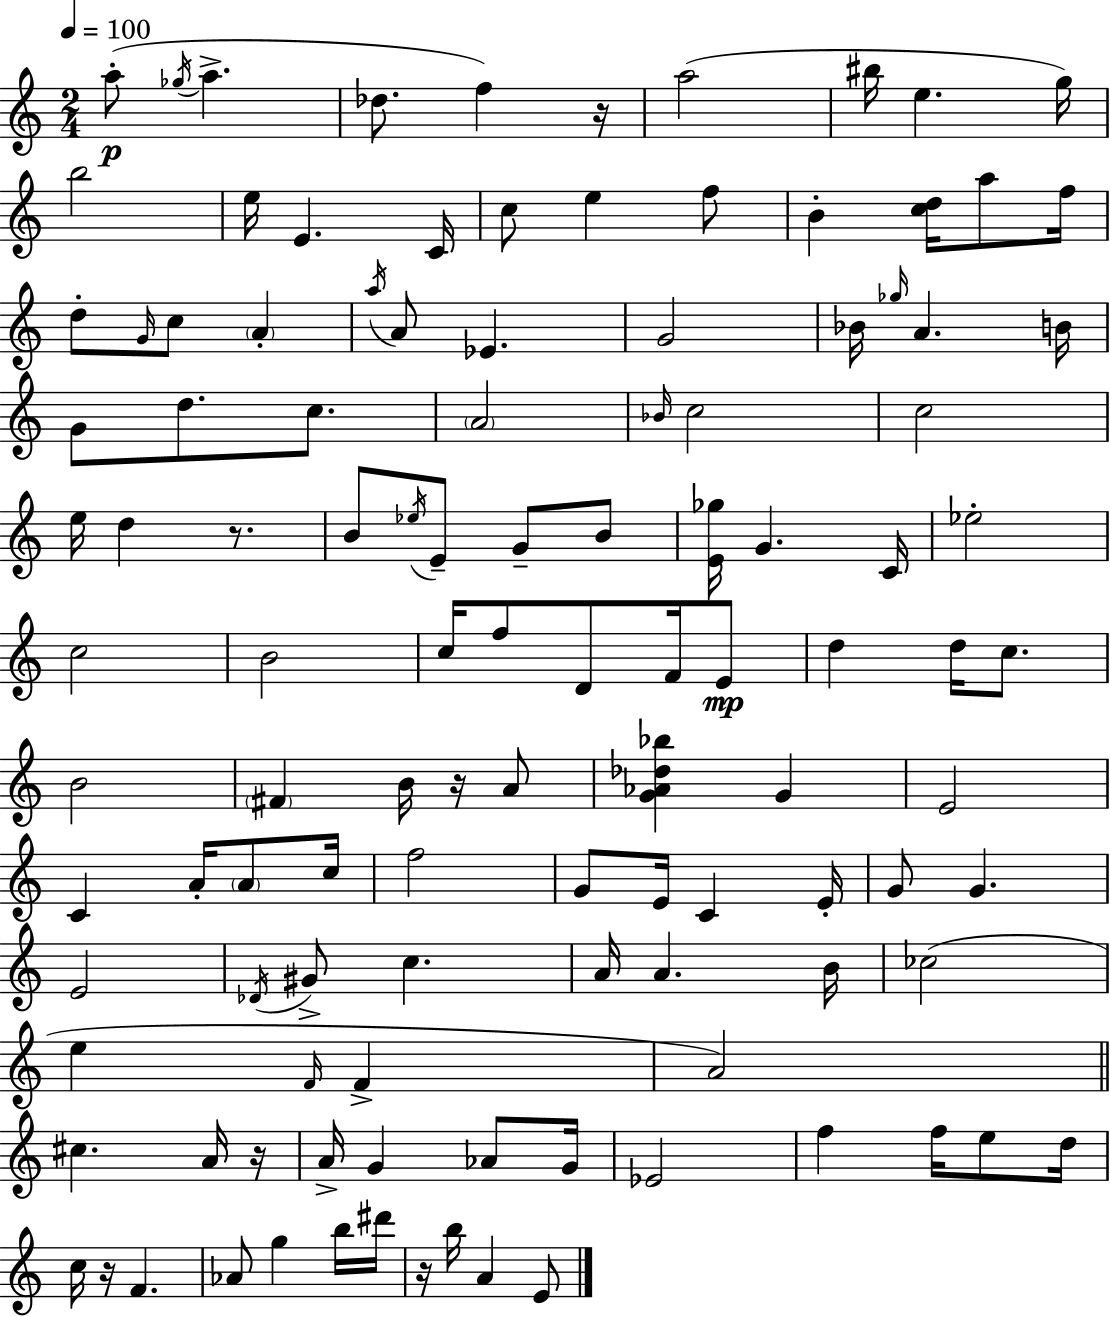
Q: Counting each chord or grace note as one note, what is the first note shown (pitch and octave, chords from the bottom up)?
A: A5